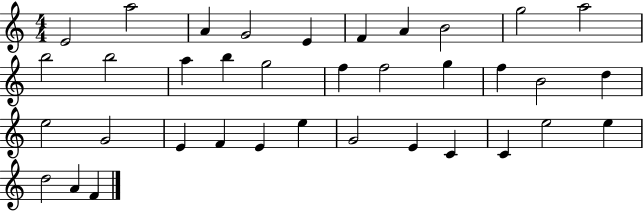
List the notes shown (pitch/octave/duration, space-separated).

E4/h A5/h A4/q G4/h E4/q F4/q A4/q B4/h G5/h A5/h B5/h B5/h A5/q B5/q G5/h F5/q F5/h G5/q F5/q B4/h D5/q E5/h G4/h E4/q F4/q E4/q E5/q G4/h E4/q C4/q C4/q E5/h E5/q D5/h A4/q F4/q